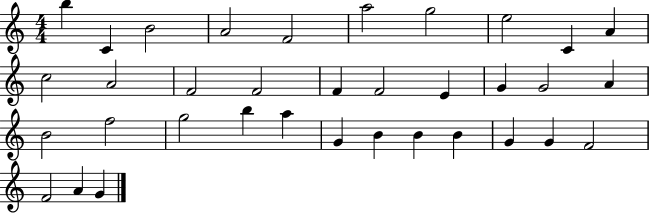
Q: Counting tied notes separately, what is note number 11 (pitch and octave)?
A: C5